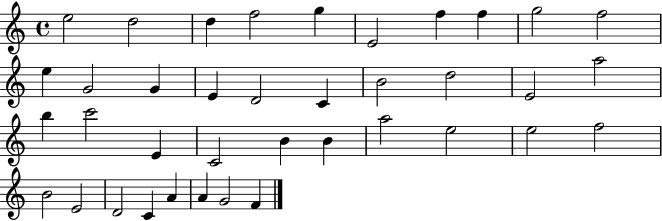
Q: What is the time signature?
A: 4/4